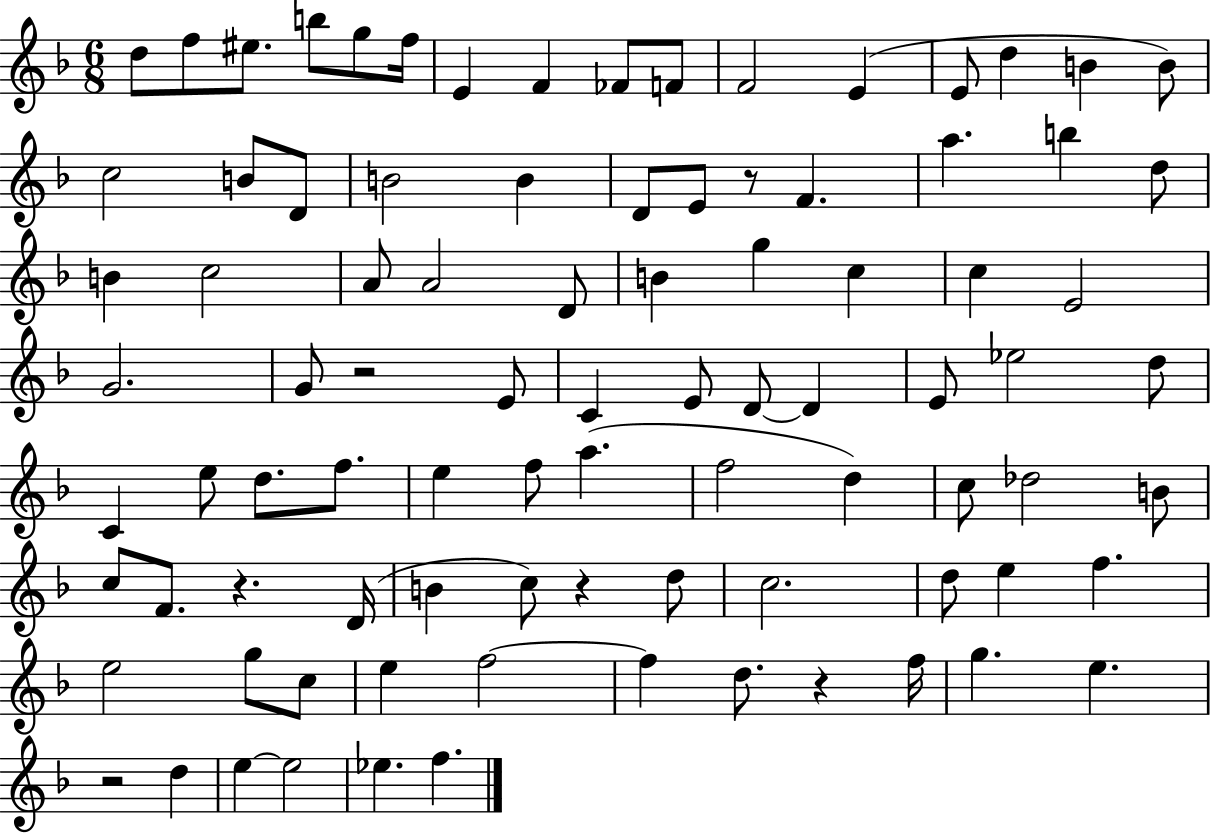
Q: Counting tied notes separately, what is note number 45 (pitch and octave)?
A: E4